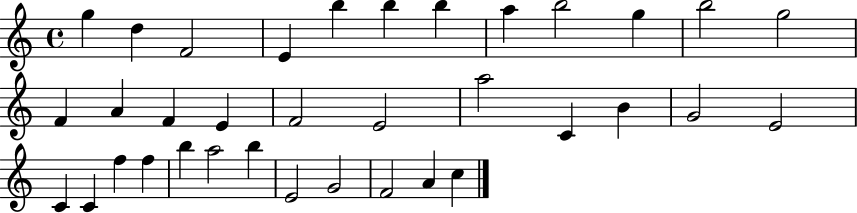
{
  \clef treble
  \time 4/4
  \defaultTimeSignature
  \key c \major
  g''4 d''4 f'2 | e'4 b''4 b''4 b''4 | a''4 b''2 g''4 | b''2 g''2 | \break f'4 a'4 f'4 e'4 | f'2 e'2 | a''2 c'4 b'4 | g'2 e'2 | \break c'4 c'4 f''4 f''4 | b''4 a''2 b''4 | e'2 g'2 | f'2 a'4 c''4 | \break \bar "|."
}